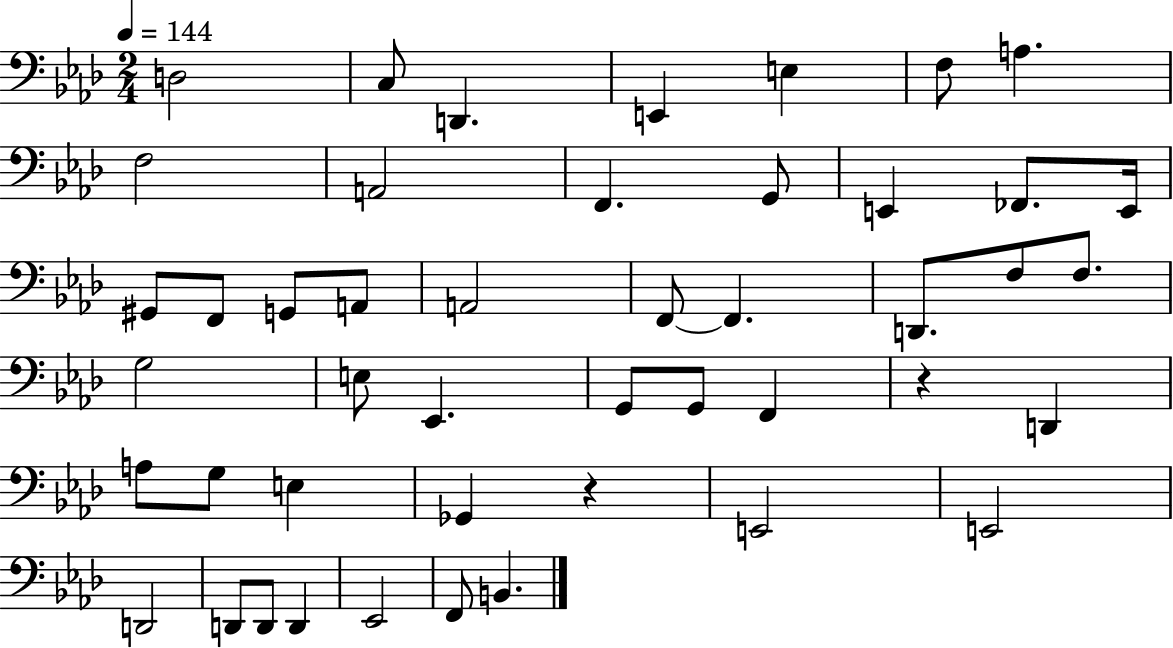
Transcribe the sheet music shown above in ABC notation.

X:1
T:
M:2/4
L:1/8
Q:1/4=144
K:Ab clef=bass
=D,4 | C, =D,,3 | =E,,2 =E,2 | F, =A,3 |
F,4 | =A,,4 | F,,3 G,, | =E,,2 _F,,3/2 =E,,/2 |
^G,, F,, =G,, =A,, | =A,,4 | F,,- F,,3 | =D,,3/2 F, F,3/2 |
G,4 | =E, _E,,3 | G,, G,, F,,2 | z2 =D,,2 |
=A, G, =E,2 | _G,,2 z2 | =E,,4 | =E,,4 |
=D,,4 | =D,, =D,, =D,,2 | E,,4 | F,, =B,,3 |]